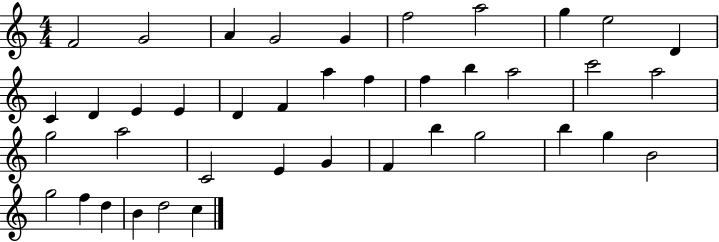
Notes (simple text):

F4/h G4/h A4/q G4/h G4/q F5/h A5/h G5/q E5/h D4/q C4/q D4/q E4/q E4/q D4/q F4/q A5/q F5/q F5/q B5/q A5/h C6/h A5/h G5/h A5/h C4/h E4/q G4/q F4/q B5/q G5/h B5/q G5/q B4/h G5/h F5/q D5/q B4/q D5/h C5/q